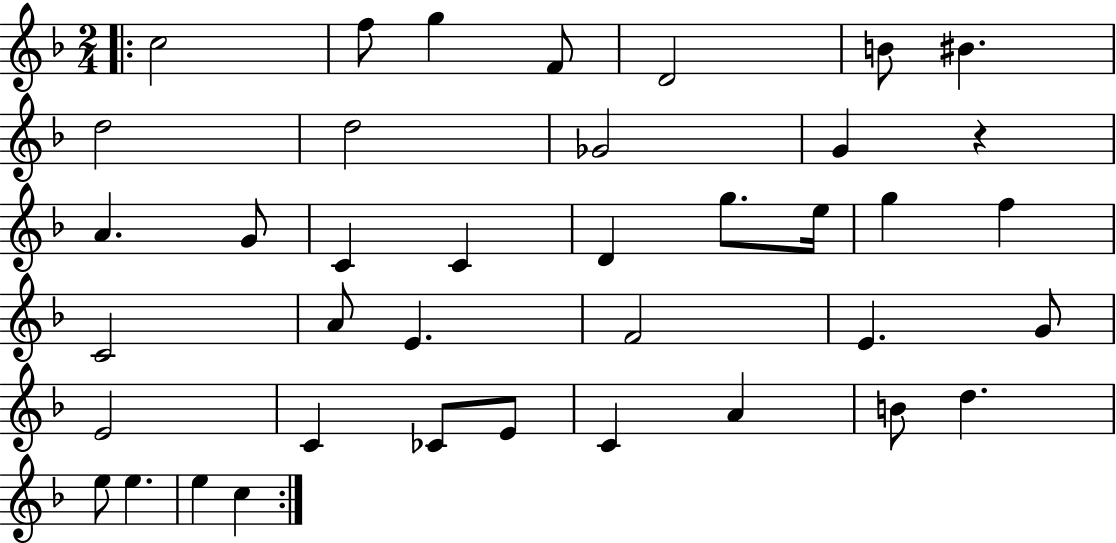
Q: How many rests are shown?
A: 1